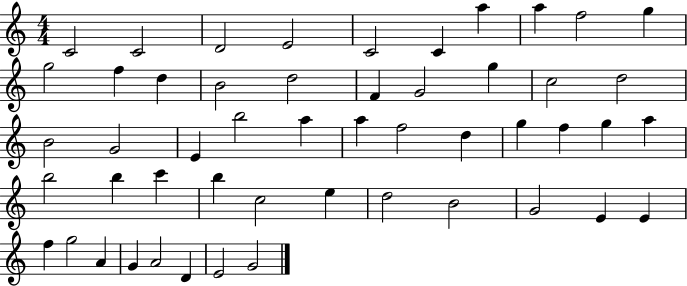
{
  \clef treble
  \numericTimeSignature
  \time 4/4
  \key c \major
  c'2 c'2 | d'2 e'2 | c'2 c'4 a''4 | a''4 f''2 g''4 | \break g''2 f''4 d''4 | b'2 d''2 | f'4 g'2 g''4 | c''2 d''2 | \break b'2 g'2 | e'4 b''2 a''4 | a''4 f''2 d''4 | g''4 f''4 g''4 a''4 | \break b''2 b''4 c'''4 | b''4 c''2 e''4 | d''2 b'2 | g'2 e'4 e'4 | \break f''4 g''2 a'4 | g'4 a'2 d'4 | e'2 g'2 | \bar "|."
}